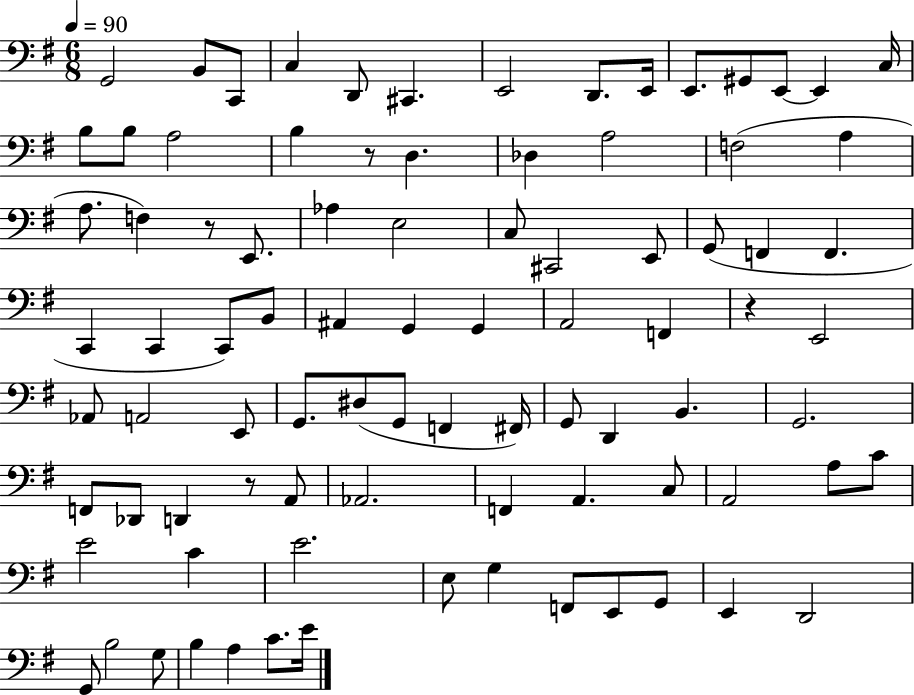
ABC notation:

X:1
T:
M:6/8
L:1/8
Q:1/4=90
K:G clef=bass
G,,4 B,, C,, | C,2 D,, ^C,,3 | E,,4 D,,3/2 E,,/2 | E,,3/2 ^G,, E,,- E,,2 C,/2 |
B, B, A,4 | B,2 z D,3 | _D,2 A,4 | (=F,4 A,2 |
A,3/2 =F,2) z E,,3/2 | _A,2 E,4 | C, ^C,,4 E,, | (G,, =F,,2 =F,,3 |
C,,2 C,,2 C,,) B,, | ^A,,2 G,,2 G,,2 | A,,4 =F,,2 | z2 E,,4 |
_A,, =A,,4 E,, | G,,3/2 (^D, G,, =F,,2 ^F,,/2) | G,, D,,2 B,,3 | G,,6 |
=F,, _D,, =D,,2 z A,, | _A,,6 | =F,,2 A,,3 C, | A,,4 A, C |
E4 C2 | E6 | E, G,2 =F,, E,, G,, | E,,2 D,,4 |
G,, B,4 G, | B,2 A,2 C3/2 E/2 |]